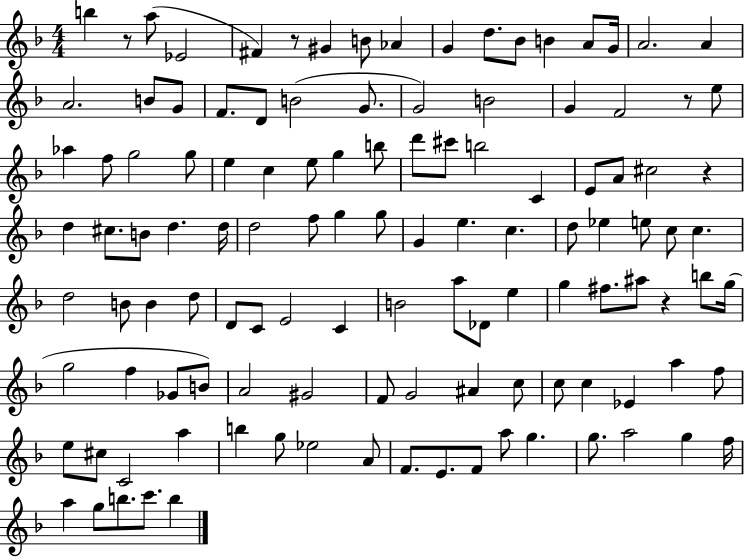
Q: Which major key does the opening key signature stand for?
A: F major